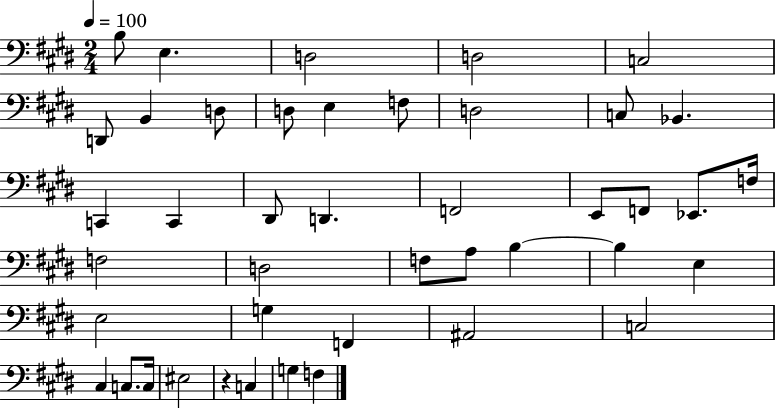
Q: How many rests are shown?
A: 1